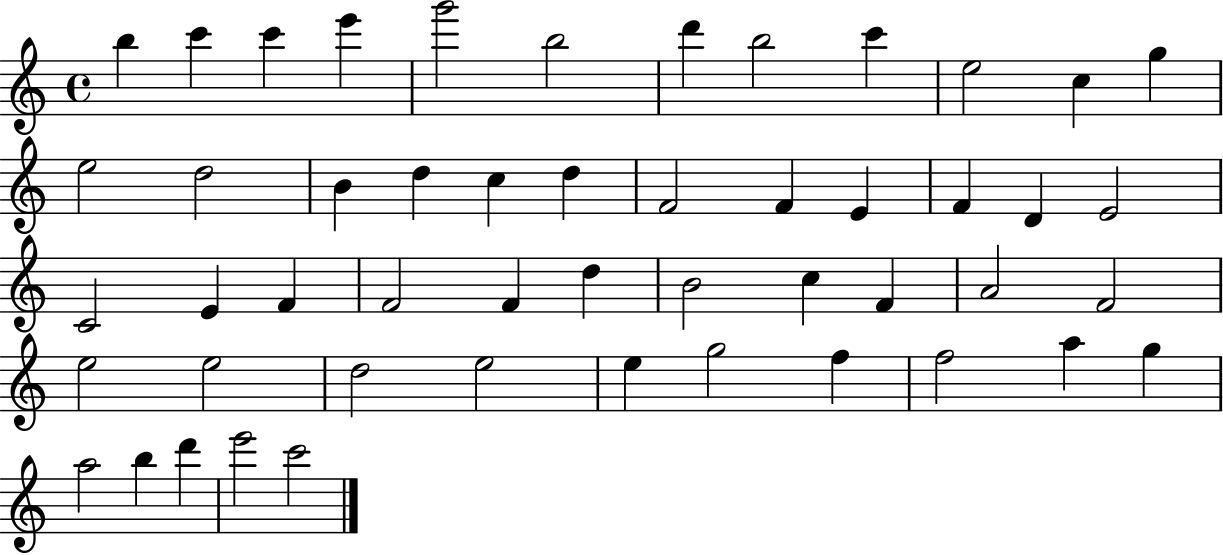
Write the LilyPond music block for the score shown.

{
  \clef treble
  \time 4/4
  \defaultTimeSignature
  \key c \major
  b''4 c'''4 c'''4 e'''4 | g'''2 b''2 | d'''4 b''2 c'''4 | e''2 c''4 g''4 | \break e''2 d''2 | b'4 d''4 c''4 d''4 | f'2 f'4 e'4 | f'4 d'4 e'2 | \break c'2 e'4 f'4 | f'2 f'4 d''4 | b'2 c''4 f'4 | a'2 f'2 | \break e''2 e''2 | d''2 e''2 | e''4 g''2 f''4 | f''2 a''4 g''4 | \break a''2 b''4 d'''4 | e'''2 c'''2 | \bar "|."
}